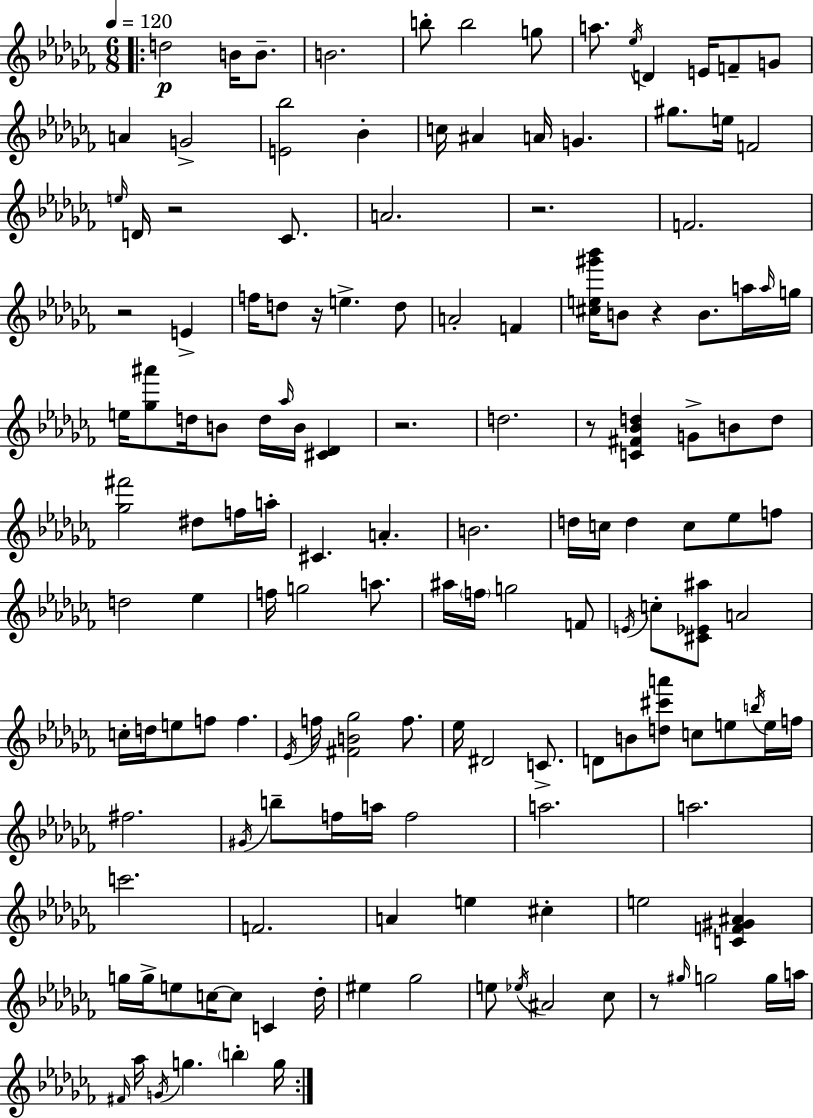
{
  \clef treble
  \numericTimeSignature
  \time 6/8
  \key aes \minor
  \tempo 4 = 120
  \repeat volta 2 { \bar ".|:" d''2\p b'16 b'8.-- | b'2. | b''8-. b''2 g''8 | a''8. \acciaccatura { ees''16 } d'4 e'16 f'8-- g'8 | \break a'4 g'2-> | <e' bes''>2 bes'4-. | c''16 ais'4 a'16 g'4. | gis''8. e''16 f'2 | \break \grace { e''16 } d'16 r2 ces'8. | a'2. | r2. | f'2. | \break r2 e'4-> | f''16 d''8 r16 e''4.-> d''8 | a'2-. f'4 | <cis'' e'' gis''' bes'''>16 b'8 r4 b'8. a''16 \grace { a''16 } g''16 | \break e''16 <ges'' ais'''>8 d''16 b'8 d''16 \grace { aes''16 } b'16 <cis' des'>4 | r2. | d''2. | r8 <c' fis' bes' d''>4 g'8-> b'8 d''8 | \break <ges'' fis'''>2 dis''8 f''16 a''16-. | cis'4. a'4.-. | b'2. | d''16 c''16 d''4 c''8 ees''8 f''8 | \break d''2 ees''4 | f''16 g''2 a''8. | ais''16 \parenthesize f''16 g''2 f'8 | \acciaccatura { e'16 } c''8-. <cis' ees' ais''>8 a'2 | \break c''16-. d''16 e''8 f''8 f''4. | \acciaccatura { ees'16 } f''16 <fis' b' ges''>2 f''8. | ees''16 dis'2 c'8.-> | d'8 b'8 <d'' cis''' a'''>8 c''8 e''8 \acciaccatura { b''16 } e''16 f''16 | \break fis''2. | \acciaccatura { gis'16 } b''8-- f''16 a''16 f''2 | a''2. | a''2. | \break c'''2. | f'2. | a'4 e''4 cis''4-. | e''2 <c' f' gis' ais'>4 | \break g''16 g''16-> e''8 c''16~ c''8 c'4 des''16-. | eis''4 ges''2 | e''8 \acciaccatura { ees''16 } ais'2 ces''8 | r8 \grace { gis''16 } g''2 g''16 a''16 | \break \grace { fis'16 } aes''16 \acciaccatura { g'16 } g''4. \parenthesize b''4-. g''16 | }
}